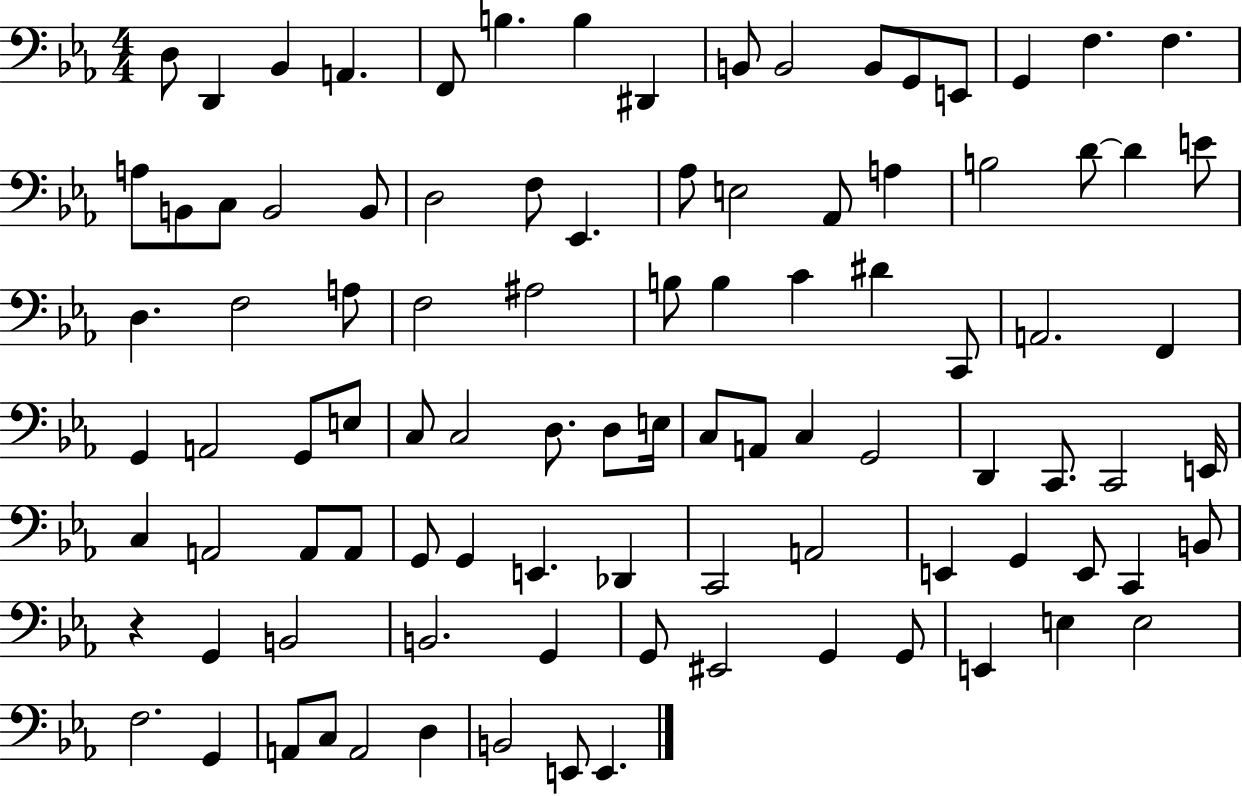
D3/e D2/q Bb2/q A2/q. F2/e B3/q. B3/q D#2/q B2/e B2/h B2/e G2/e E2/e G2/q F3/q. F3/q. A3/e B2/e C3/e B2/h B2/e D3/h F3/e Eb2/q. Ab3/e E3/h Ab2/e A3/q B3/h D4/e D4/q E4/e D3/q. F3/h A3/e F3/h A#3/h B3/e B3/q C4/q D#4/q C2/e A2/h. F2/q G2/q A2/h G2/e E3/e C3/e C3/h D3/e. D3/e E3/s C3/e A2/e C3/q G2/h D2/q C2/e. C2/h E2/s C3/q A2/h A2/e A2/e G2/e G2/q E2/q. Db2/q C2/h A2/h E2/q G2/q E2/e C2/q B2/e R/q G2/q B2/h B2/h. G2/q G2/e E#2/h G2/q G2/e E2/q E3/q E3/h F3/h. G2/q A2/e C3/e A2/h D3/q B2/h E2/e E2/q.